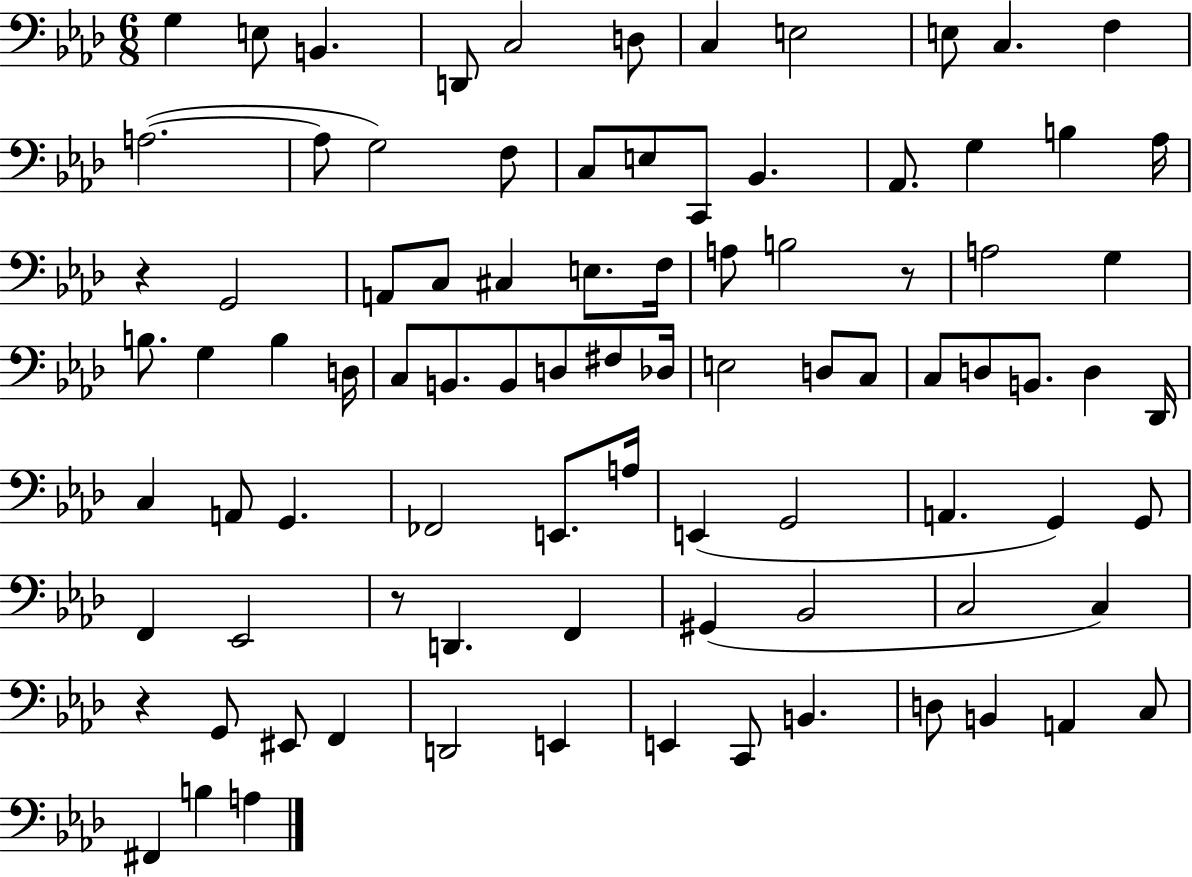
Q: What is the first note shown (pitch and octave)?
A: G3